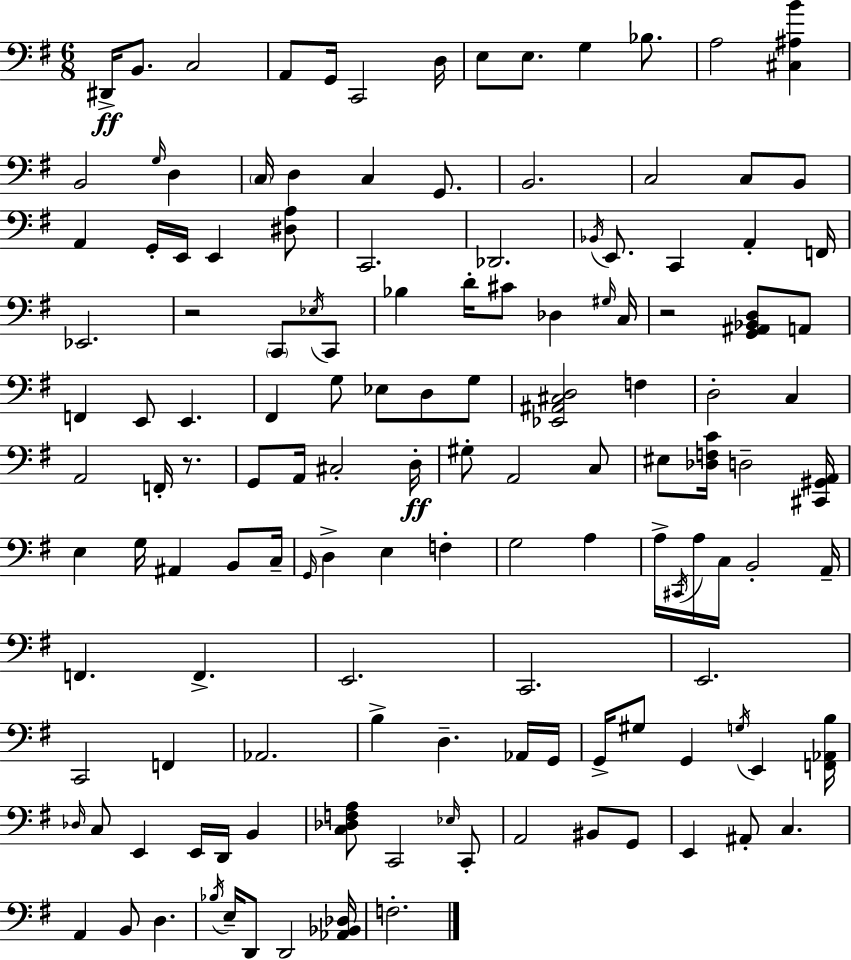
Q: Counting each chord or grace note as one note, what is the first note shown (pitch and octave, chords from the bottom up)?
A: D#2